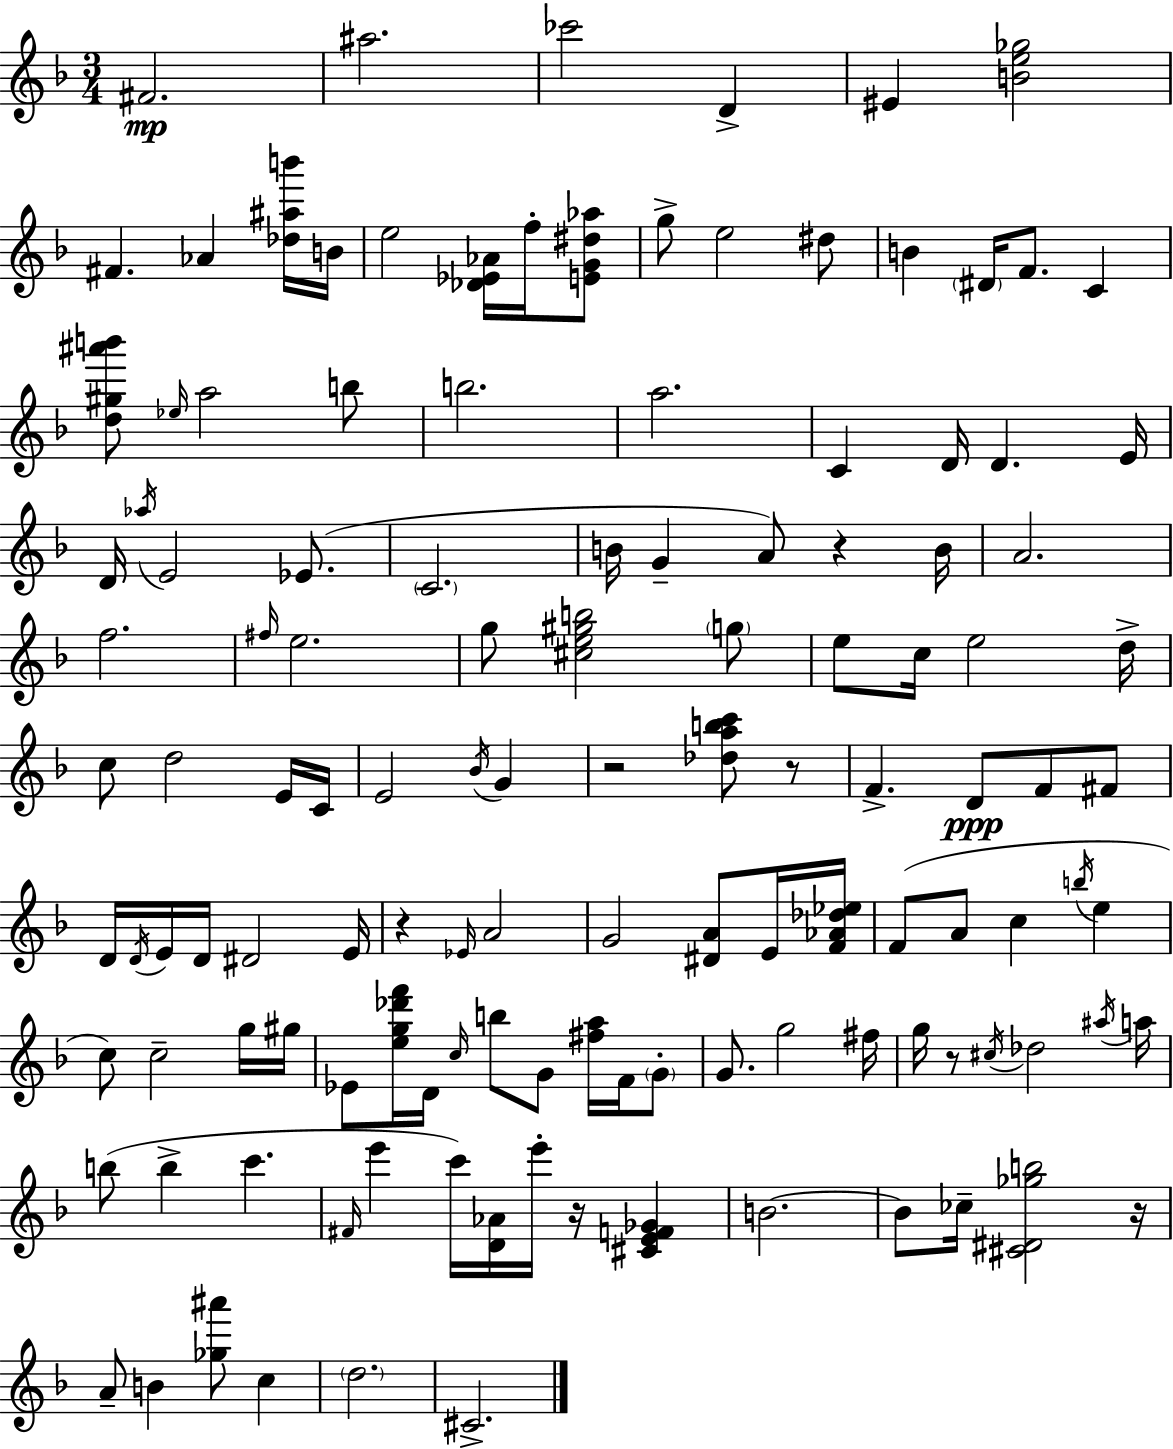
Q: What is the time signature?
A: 3/4